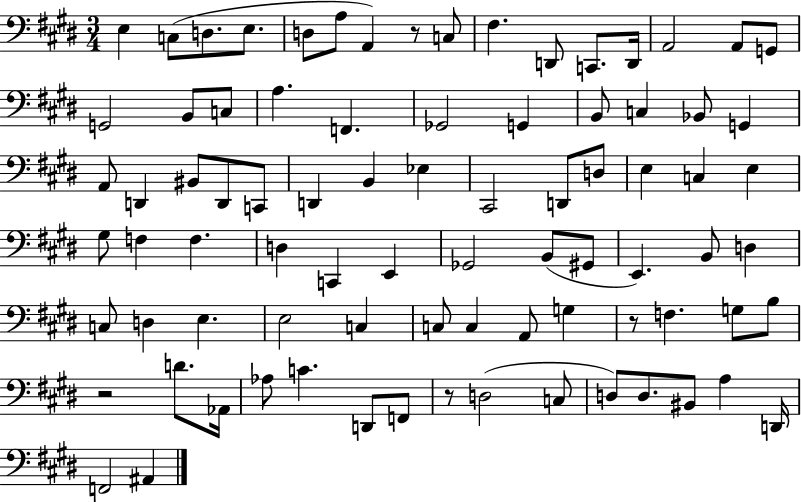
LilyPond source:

{
  \clef bass
  \numericTimeSignature
  \time 3/4
  \key e \major
  e4 c8( d8. e8. | d8 a8 a,4) r8 c8 | fis4. d,8 c,8. d,16 | a,2 a,8 g,8 | \break g,2 b,8 c8 | a4. f,4. | ges,2 g,4 | b,8 c4 bes,8 g,4 | \break a,8 d,4 bis,8 d,8 c,8 | d,4 b,4 ees4 | cis,2 d,8 d8 | e4 c4 e4 | \break gis8 f4 f4. | d4 c,4 e,4 | ges,2 b,8( gis,8 | e,4.) b,8 d4 | \break c8 d4 e4. | e2 c4 | c8 c4 a,8 g4 | r8 f4. g8 b8 | \break r2 d'8. aes,16 | aes8 c'4. d,8 f,8 | r8 d2( c8 | d8) d8. bis,8 a4 d,16 | \break f,2 ais,4 | \bar "|."
}